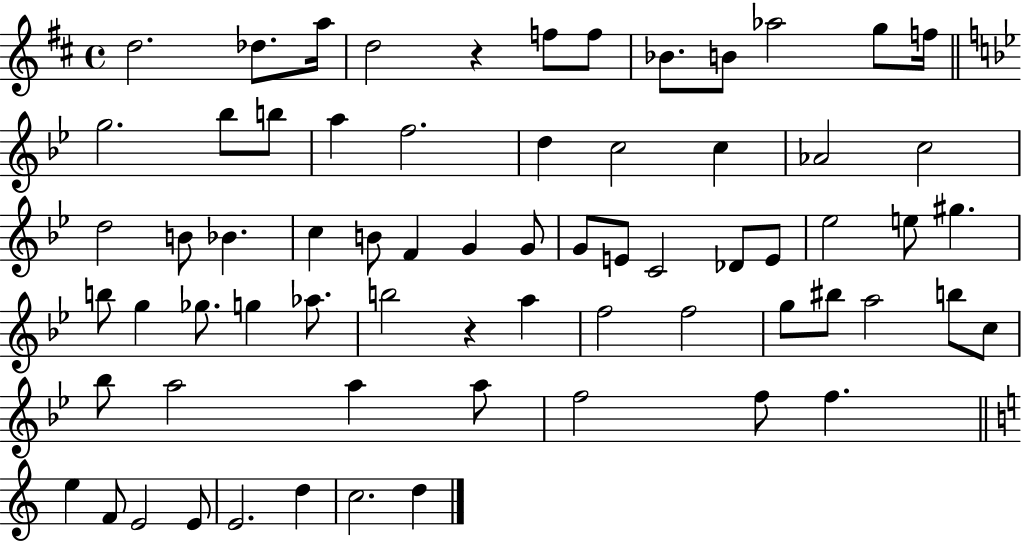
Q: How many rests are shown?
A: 2